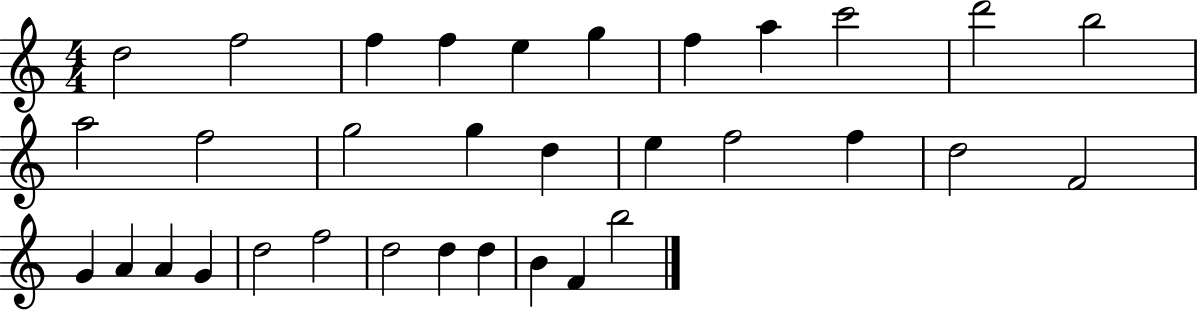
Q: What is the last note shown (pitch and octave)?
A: B5